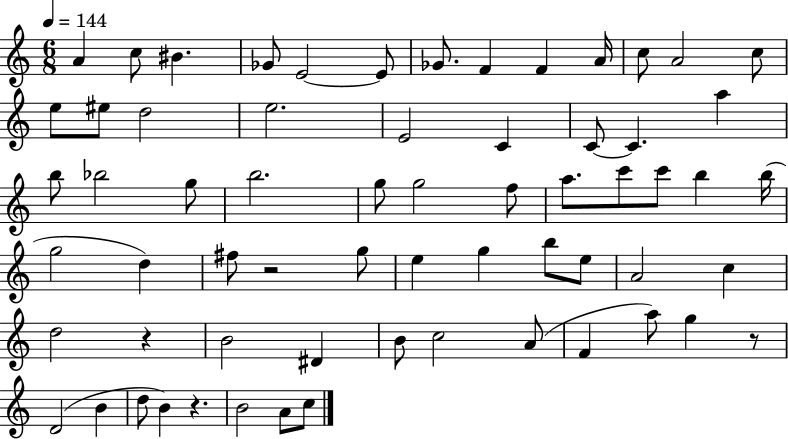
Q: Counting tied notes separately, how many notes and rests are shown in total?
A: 64